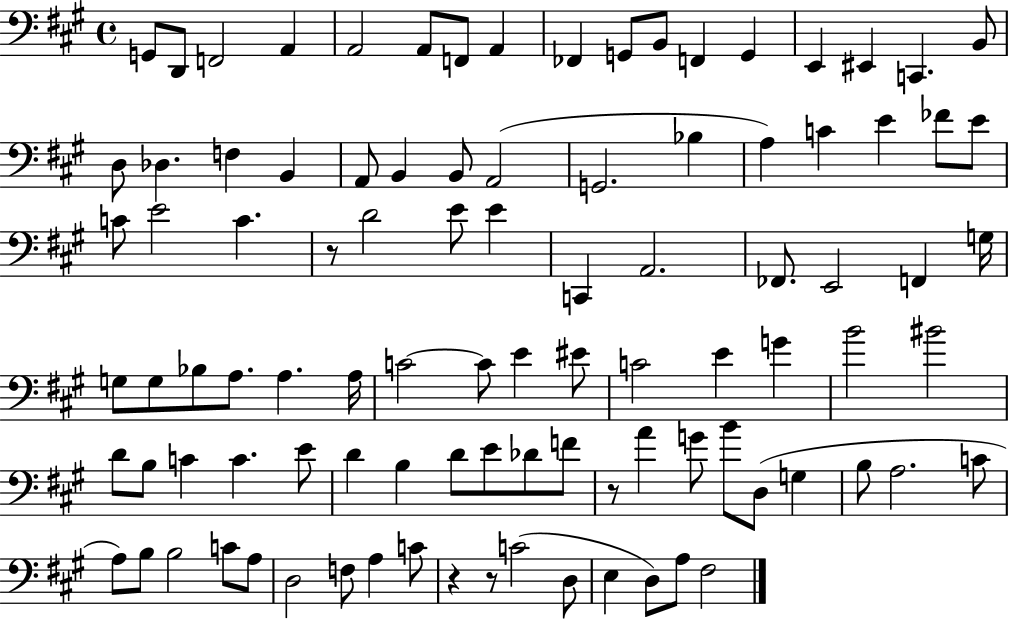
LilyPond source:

{
  \clef bass
  \time 4/4
  \defaultTimeSignature
  \key a \major
  g,8 d,8 f,2 a,4 | a,2 a,8 f,8 a,4 | fes,4 g,8 b,8 f,4 g,4 | e,4 eis,4 c,4. b,8 | \break d8 des4. f4 b,4 | a,8 b,4 b,8 a,2( | g,2. bes4 | a4) c'4 e'4 fes'8 e'8 | \break c'8 e'2 c'4. | r8 d'2 e'8 e'4 | c,4 a,2. | fes,8. e,2 f,4 g16 | \break g8 g8 bes8 a8. a4. a16 | c'2~ c'8 e'4 eis'8 | c'2 e'4 g'4 | b'2 bis'2 | \break d'8 b8 c'4 c'4. e'8 | d'4 b4 d'8 e'8 des'8 f'8 | r8 a'4 g'8 b'8 d8( g4 | b8 a2. c'8 | \break a8) b8 b2 c'8 a8 | d2 f8 a4 c'8 | r4 r8 c'2( d8 | e4 d8) a8 fis2 | \break \bar "|."
}